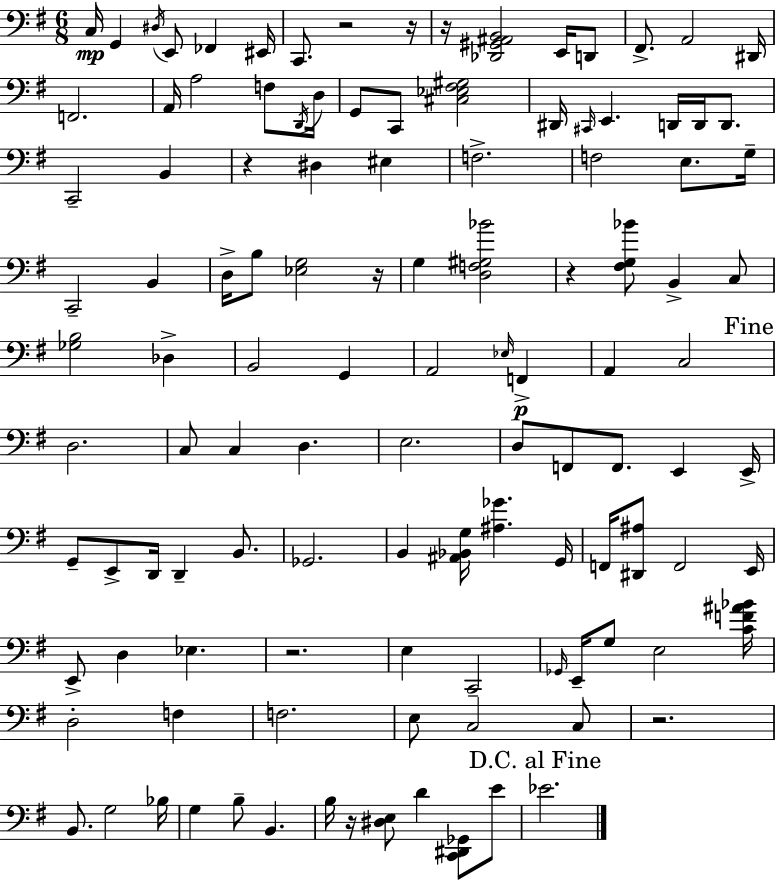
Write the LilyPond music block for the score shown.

{
  \clef bass
  \numericTimeSignature
  \time 6/8
  \key g \major
  c16\mp g,4 \acciaccatura { dis16 } e,8 fes,4 eis,16 | c,8. r2 r16 | r16 <des, gis, ais, b,>2 e,16 d,8 | fis,8.-> a,2 dis,16 | \break f,2. | a,16 a2 f8 \acciaccatura { d,16 } d16 | g,8 c,8 <cis ees fis gis>2 | dis,16 \grace { cis,16 } e,4. d,16 d,16 d,8. | \break c,2-- b,4 | r4 dis4 eis4 | f2.-> | f2 e8. g16-- | \break c,2-- b,4 | d16-> b8 <ees g>2 r16 | g4 <d f gis bes'>2 | r4 <fis g bes'>8 b,4-> c8 | \break <ges b>2 des4-> | b,2 g,4 | a,2 \grace { ees16 } f,4->\p | a,4 c2 | \break \once \override Score.RehearsalMark.break-visibility = #begin-of-line-invisible \once \override Score.RehearsalMark.self-alignment-X = #RIGHT \mark "Fine" d2. | c8 c4 d4. | e2. | d8 f,8 f,8. e,4 e,16-> | \break g,8-- e,8-> d,16 d,4-- b,8. | ges,2. | b,4 <ais, bes, g>16 <ais ges'>4. g,16 | f,16 <dis, ais>8 f,2 e,16 | \break e,8-> d4 ees4. | r2. | e4 c,2-- | \grace { ges,16 } e,16-- g8 e2 <c' f' ais' bes'>16 | \break d2-. f4 | f2. | e8 c2 c8 | r2. | \break b,8. g2 bes16 | g4 b8-- b,4. | b16 r16 <dis e>8 d'4 <c, dis, ges,>8 e'8 | ees'2. | \break \once \override Score.RehearsalMark.break-visibility = #begin-of-line-invisible \once \override Score.RehearsalMark.self-alignment-X = #RIGHT \mark "D.C. al Fine" \bar "|."
}